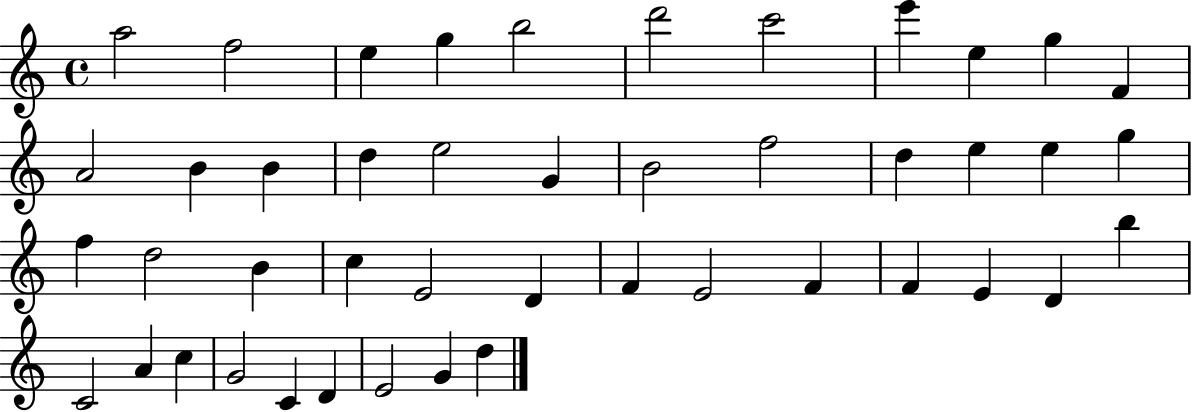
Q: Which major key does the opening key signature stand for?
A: C major